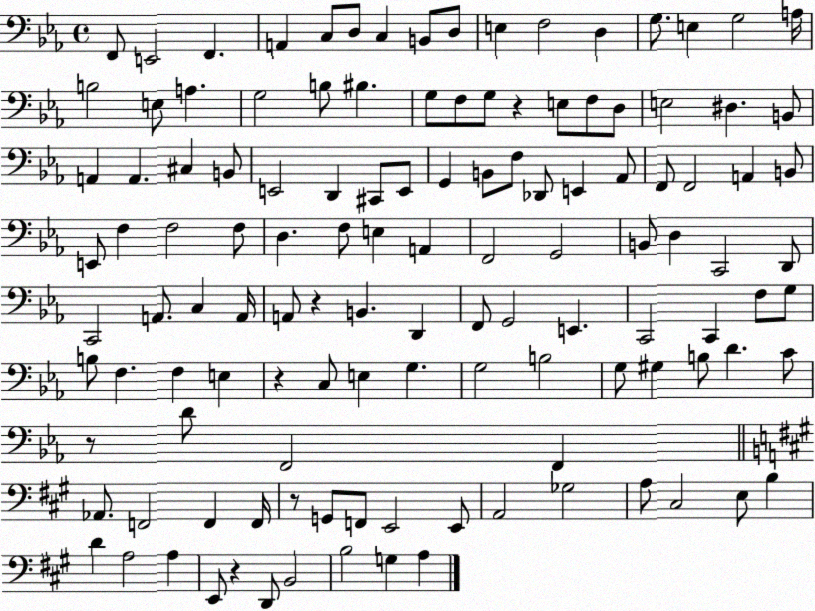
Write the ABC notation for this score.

X:1
T:
M:C
L:1/8
K:Eb clef=bass
F,, =E,,4 F,,3 | =A,,2 C, D, C,2 =B,, D, | =E,2 F,4 D,2 | G,3/2 =E,2 G,4 =A,/2 |
=B,4 =E, =A,3 | G,4 =B, ^B,3 | G, F, G, z2 =E, F, D, | =E,4 ^D,3 =B,, |
=A,,2 =A,,3 ^C,2 =B,, | =E,,4 D,,2 ^C,, =E,, | G,,2 =B,, F, _D,, =E,,2 A,, | F,, F,,4 =A,,2 =B,, |
=E,, F,2 F,4 F, | D,3 F, =E,2 =A,,2 | F,,4 G,,4 | =B,, D,2 C,,4 D,, |
C,,4 =A,,3/2 C,2 =A,,/2 | =A,, z2 =B,,3 D,,2 | F,, G,,4 =E,,3 | C,,4 C,,2 F, G, |
=B, F,3 F,2 =E,2 | z2 C, =E,2 G,3 | G,4 =B,4 | G, ^G,2 =B, D3 C |
z D F,,4 F,,2 ||
K:A clef=bass
_A,,3/2 =F,,4 =F,,2 =F,,/2 | z =G,, =F,, E,,4 E,, | A,,4 _G,4 | A, C,4 E, B,2 |
D2 A,4 A,2 | E,, z2 D,, B,,4 | B,4 =G,2 A,2 |]